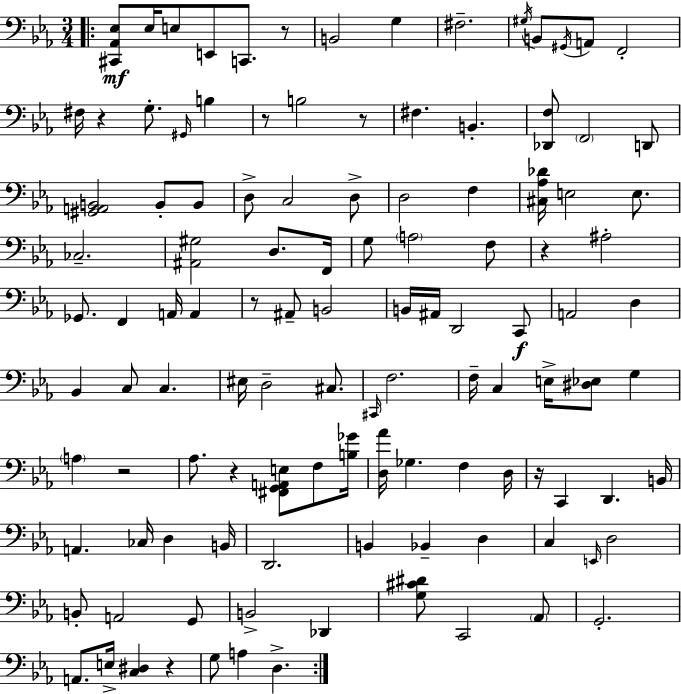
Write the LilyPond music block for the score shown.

{
  \clef bass
  \numericTimeSignature
  \time 3/4
  \key ees \major
  \repeat volta 2 { \bar ".|:" <cis, aes, ees>8\mf ees16 e8 e,8 c,8. r8 | b,2 g4 | fis2.-- | \acciaccatura { gis16 } b,8 \acciaccatura { gis,16 } a,8 f,2-. | \break fis16 r4 g8.-. \grace { gis,16 } b4 | r8 b2 r8 | fis4. b,4.-. | <des, f>8 \parenthesize f,2 d,8 | \break <gis, a, b,>2 b,8-. b,8 | d8-> c2 d8-> | d2 f4 | <cis aes des'>16 e2 e8. | \break ces2.-- | <ais, gis>2 d8. f,16 | g8 \parenthesize a2 f8 | r4 ais2-. | \break ges,8. f,4 a,16 a,4 | r8 ais,8-- b,2 | b,16 ais,16 d,2 c,8\f | a,2 d4 | \break bes,4 c8 c4. | eis16 d2-- cis8. | \grace { cis,16 } f2. | f16-- c4 e16-> <dis ees>8 g4 | \break \parenthesize a4 r2 | aes8. r4 <fis, g, a, e>8 f8 <b ges'>16 | <d aes'>16 ges4. f4 d16 | r16 c,4 d,4. b,16 | \break a,4. ces16 d4 b,16 | d,2. | b,4 bes,4-- d4 | c4 \grace { e,16 } d2 | \break b,8-. a,2 g,8 | b,2-> des,4 | <g cis' dis'>8 c,2 \parenthesize aes,8 | g,2.-. | \break a,8. e16-> <c dis>4 r4 | g8 a4 d4.-> | }
}